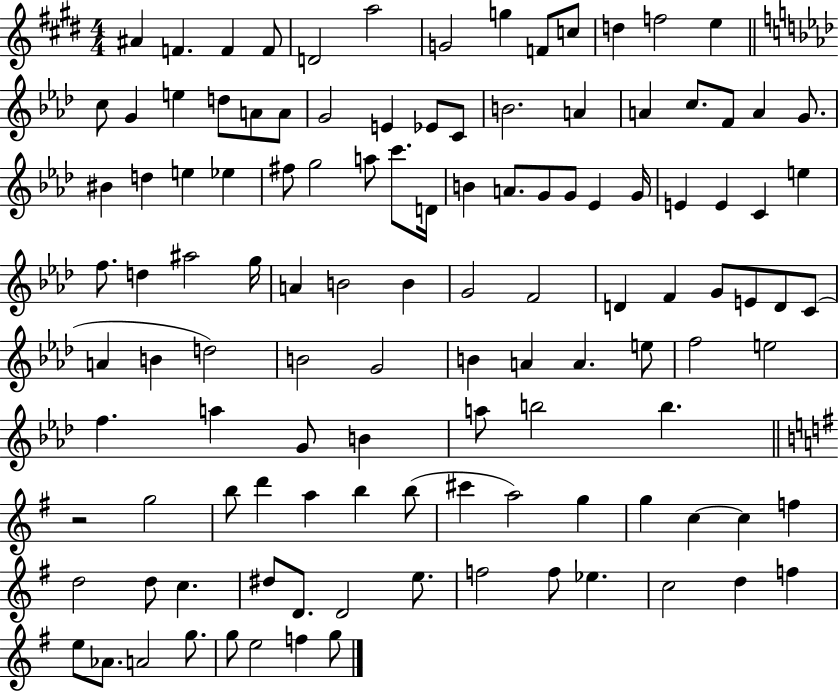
X:1
T:
M:4/4
L:1/8
K:E
^A2 =F3 =F2 =F | =D4 a4 | =G4 =g2 =F =c | =d2 =f4 e2 ||
K:Ab
c G2 =e2 =d =A =A | G4 =E2 _E C | =B6 =A2 | =A2 c3/2 F =A2 G3/2 |
^B2 =d2 =e2 _e2 | ^f g4 =a c'3/2 =D/2 | =B2 =A3/2 G G E2 G/2 | =E2 =E2 C2 =e2 |
f3/2 =d2 ^a4 g/2 | =A2 =B4 =B2 | G4 F4 | =D2 F2 G =E =D (C |
=A2 =B2 =d4) | =B4 G4 | =B2 =A2 =A3 =e | f4 =e4 |
f3 =a2 G =B2 | =a =b4 =b3 ||
K:G
z4 g4 | b d'2 a2 b2 (b | ^c'2 a4) g2 | g2 c2- c2 =f2 |
d4 d c3 | ^d =D3/2 =D4 e3/2 | =f4 =f _e3 | c4 d2 =f2 |
e _A3/2 =A4 g3/2 | g e4 =f2 g |]